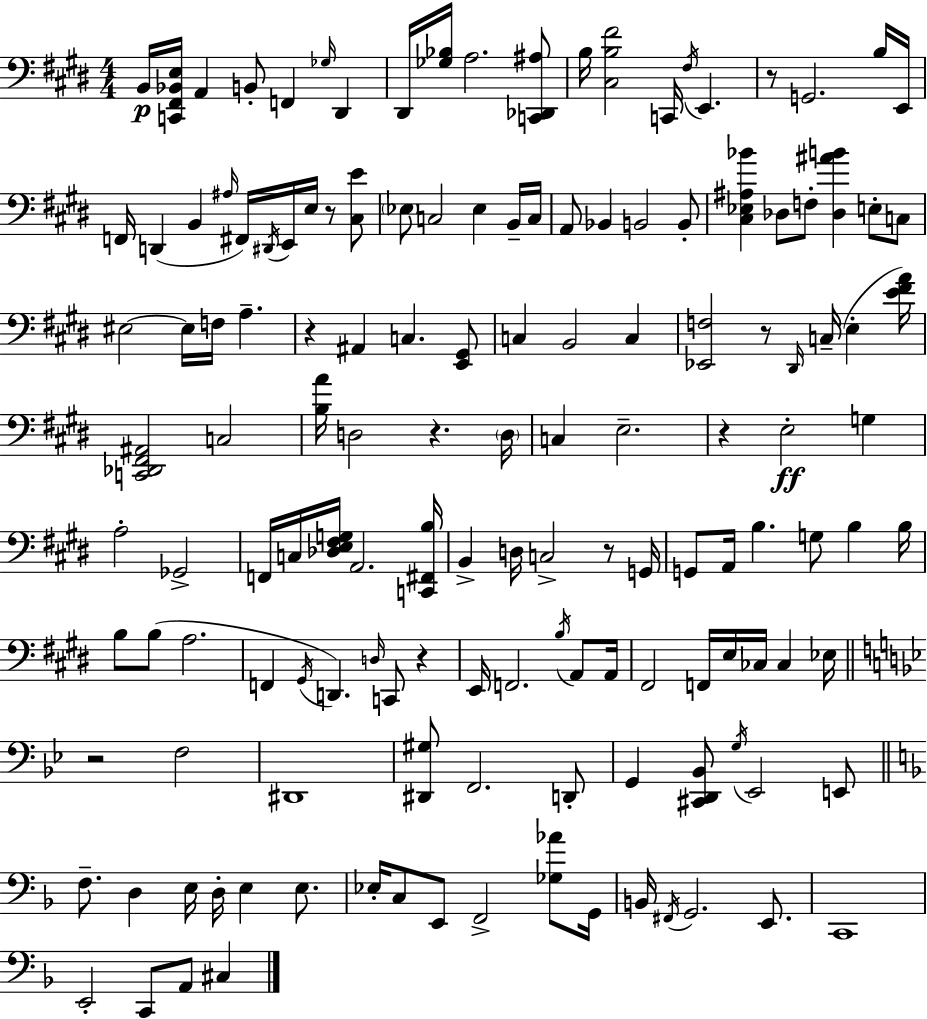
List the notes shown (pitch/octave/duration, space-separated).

B2/s [C2,F#2,Bb2,E3]/s A2/q B2/e F2/q {Gb3/s} D#2/q D#2/s [Gb3,Bb3]/s A3/h. [C2,Db2,A#3]/e B3/s [C#3,B3,F#4]/h C2/s {F#3/s} E2/q. R/e G2/h. B3/s E2/s F2/s D2/q B2/q {A#3/s} F#2/s {D#2/s} E2/s E3/s R/e [C#3,E4]/e Eb3/e C3/h Eb3/q B2/s C3/s A2/e Bb2/q B2/h B2/e [C#3,Eb3,A#3,Bb4]/q Db3/e F3/e [Db3,A#4,B4]/q E3/e C3/e E#3/h E#3/s F3/s A3/q. R/q A#2/q C3/q. [E2,G#2]/e C3/q B2/h C3/q [Eb2,F3]/h R/e {D#2/s} C3/s E3/q [E4,F#4,A4]/s [C2,Db2,F#2,A#2]/h C3/h [B3,A4]/s D3/h R/q. D3/s C3/q E3/h. R/q E3/h G3/q A3/h Gb2/h F2/s C3/s [Db3,E3,F#3,G3]/s A2/h. [C2,F#2,B3]/s B2/q D3/s C3/h R/e G2/s G2/e A2/s B3/q. G3/e B3/q B3/s B3/e B3/e A3/h. F2/q {G#2/s} D2/q. {D3/s} C2/e R/q E2/s F2/h. {B3/s} A2/e A2/s F#2/h F2/s E3/s Cb3/s Cb3/q Eb3/s R/h F3/h D#2/w [D#2,G#3]/e F2/h. D2/e G2/q [C#2,D2,Bb2]/e {G3/s} Eb2/h E2/e F3/e. D3/q E3/s D3/s E3/q E3/e. Eb3/s C3/e E2/e F2/h [Gb3,Ab4]/e G2/s B2/s {F#2/s} G2/h. E2/e. C2/w E2/h C2/e A2/e C#3/q